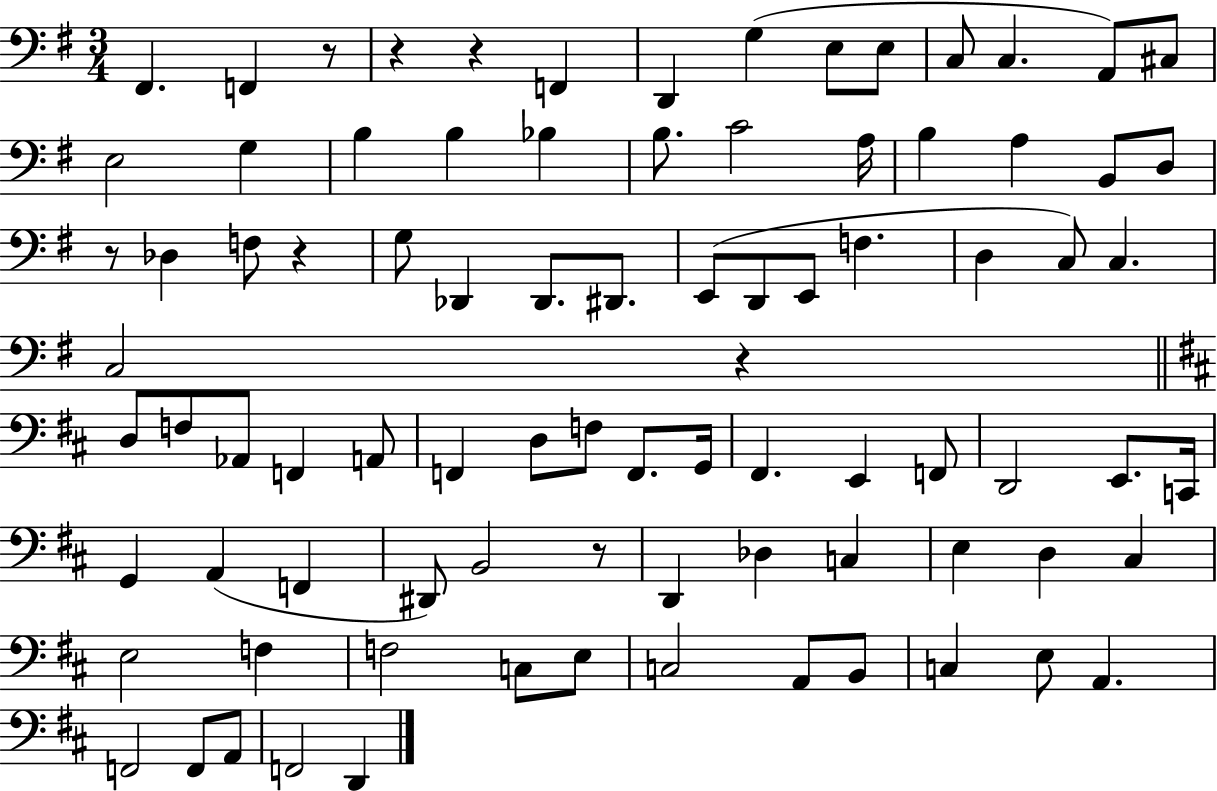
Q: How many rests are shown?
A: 7